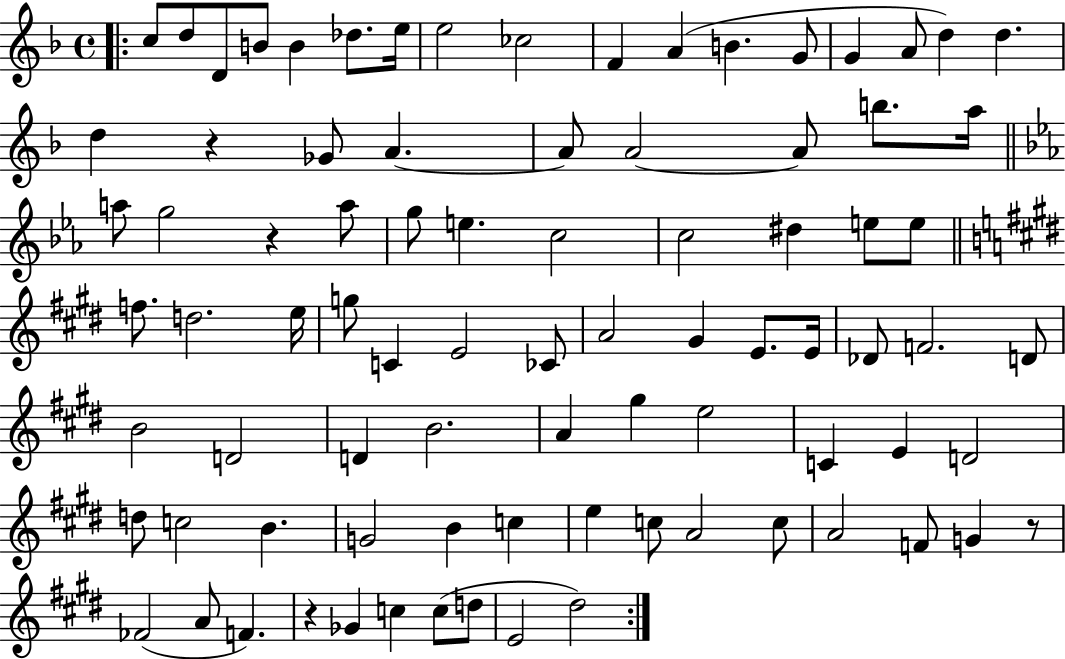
X:1
T:
M:C
L:1/8
K:F
|: c d D =B =B2 _d3/2 e/2 | e4 _c4 | F2 (A2 =B3 G | G2 A d2) d3 |
d2 z2 _G A3- | A A4- A =b3/2 a/2 ||
K:Cm
=a g4 z2 =a | g =e3 c4 | c4 ^d2 =e =e ||
K:E
=f3/2 =d6 e/2 | =g =C2 E4 _C | A4 G2 E3/2 E/2 | _D =F6 =D |
B4 =D4 | =D2 B6 | A2 g2 e4 | =C2 E2 =D4 |
=d =c4 B3 | =G4 B2 =c2 | e2 =c A4 =c | A4 =F =G2 z |
(_F4 A =F3) | z2 _G2 =c2 (=c =d | E4 d4) :|